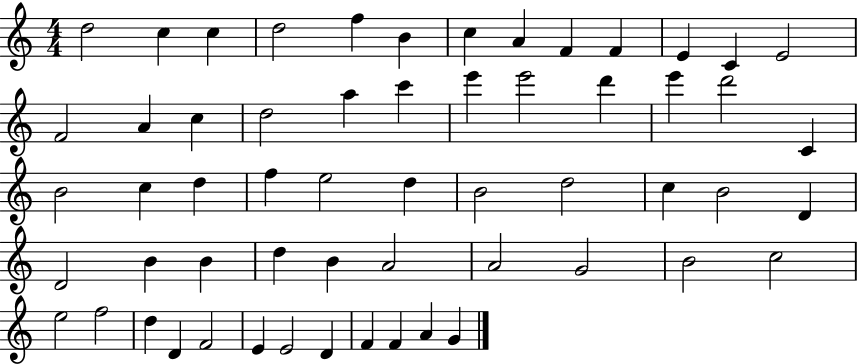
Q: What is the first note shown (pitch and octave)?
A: D5